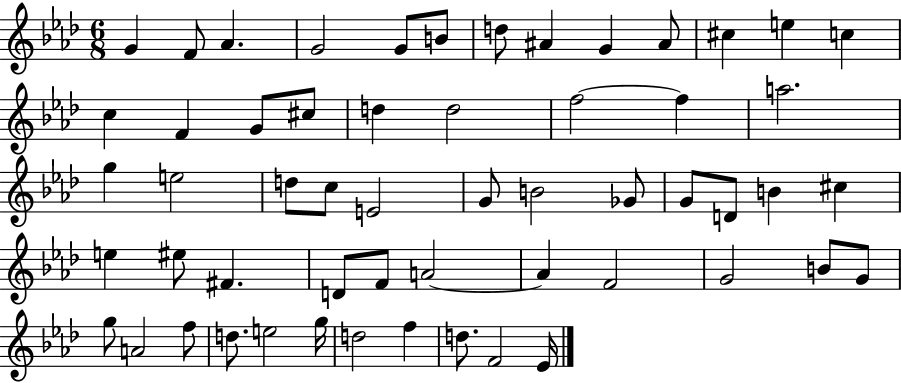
X:1
T:
M:6/8
L:1/8
K:Ab
G2 F A3 | G4 G =B | =d ^A2 G2 ^A | ^c2 =e2 =c2 |
c2 F2 G ^c | =d2 =d4 | f4- f2 | =a6 |
g2 =e4 | =d c =E4 | G =B4 _G | G =D =B2 ^c2 |
=e2 ^e ^F3 | =D F =A4- | =A2 F4 | G4 =B G |
g =A4 f | =d3/2 =e4 g/2 | =d4 f2 | =d3/2 F4 E/2 |]